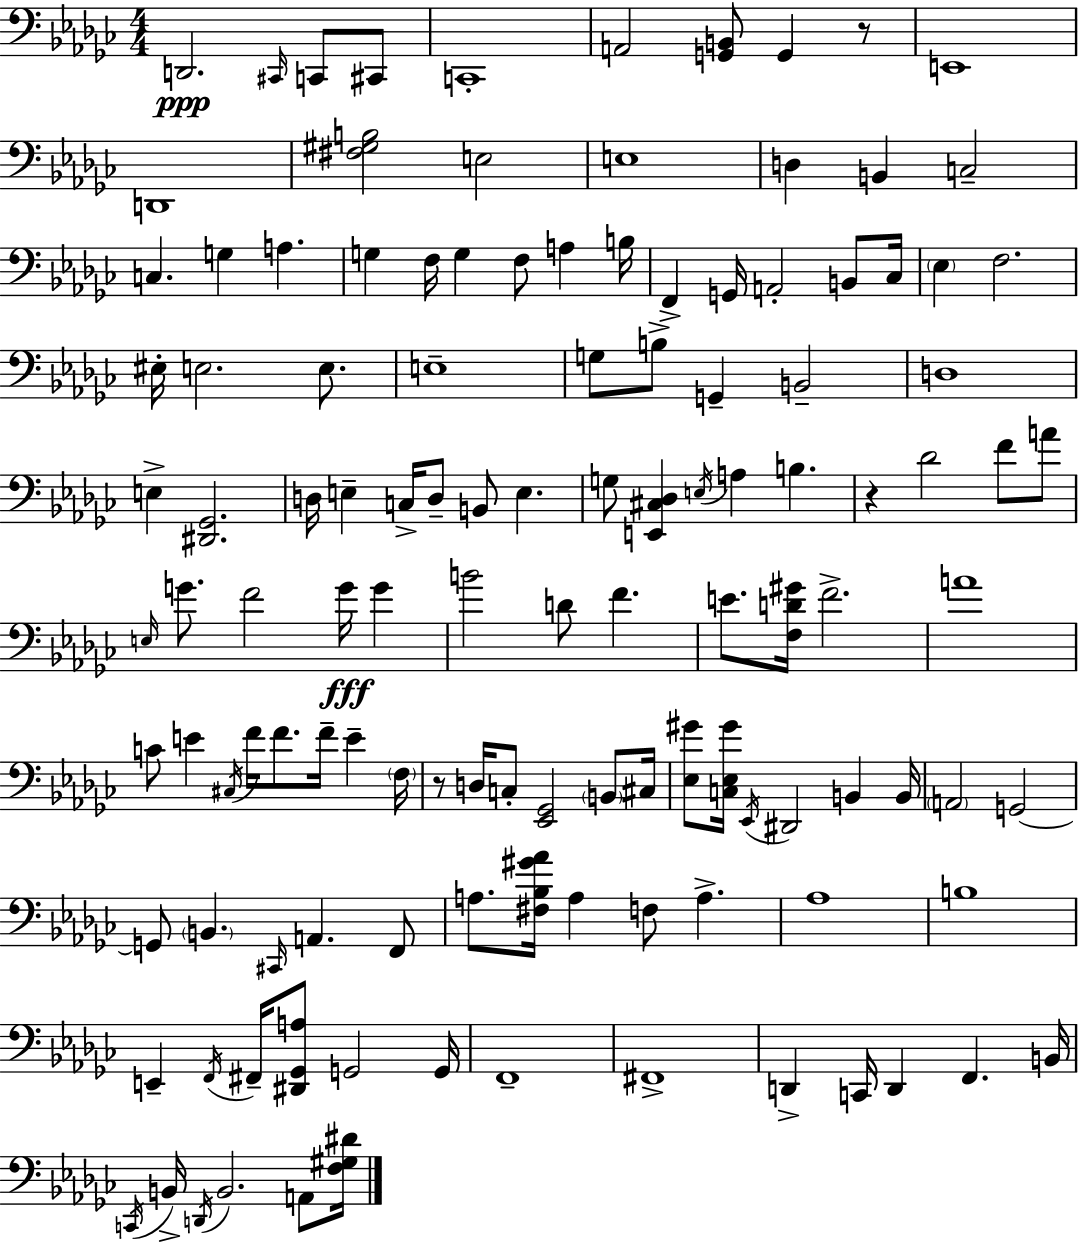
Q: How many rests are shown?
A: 3